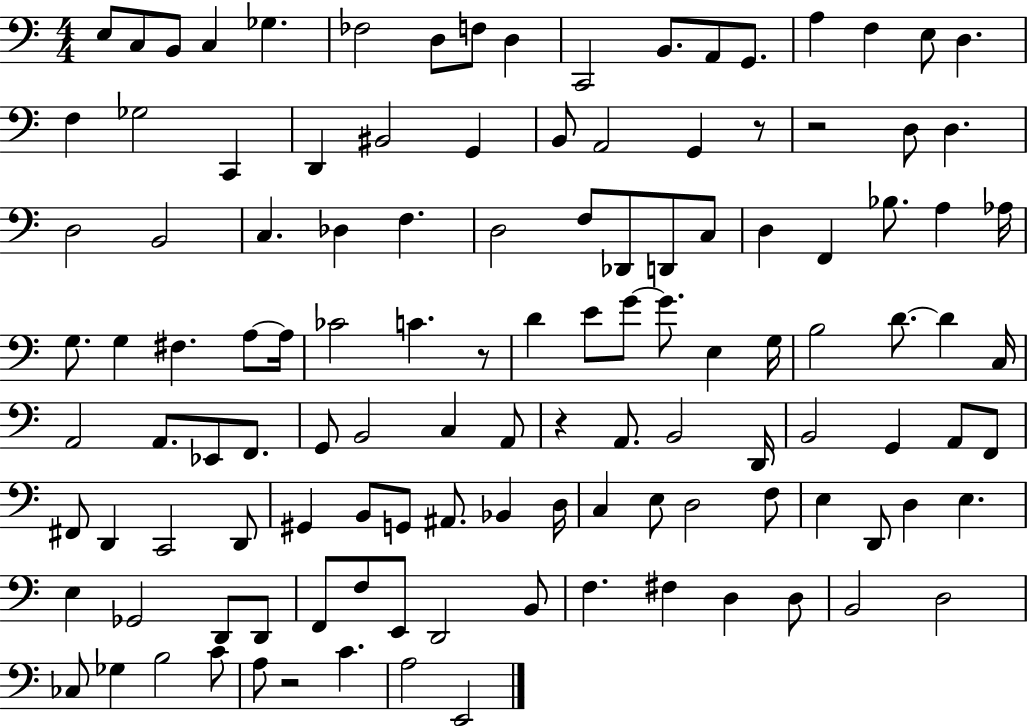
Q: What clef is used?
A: bass